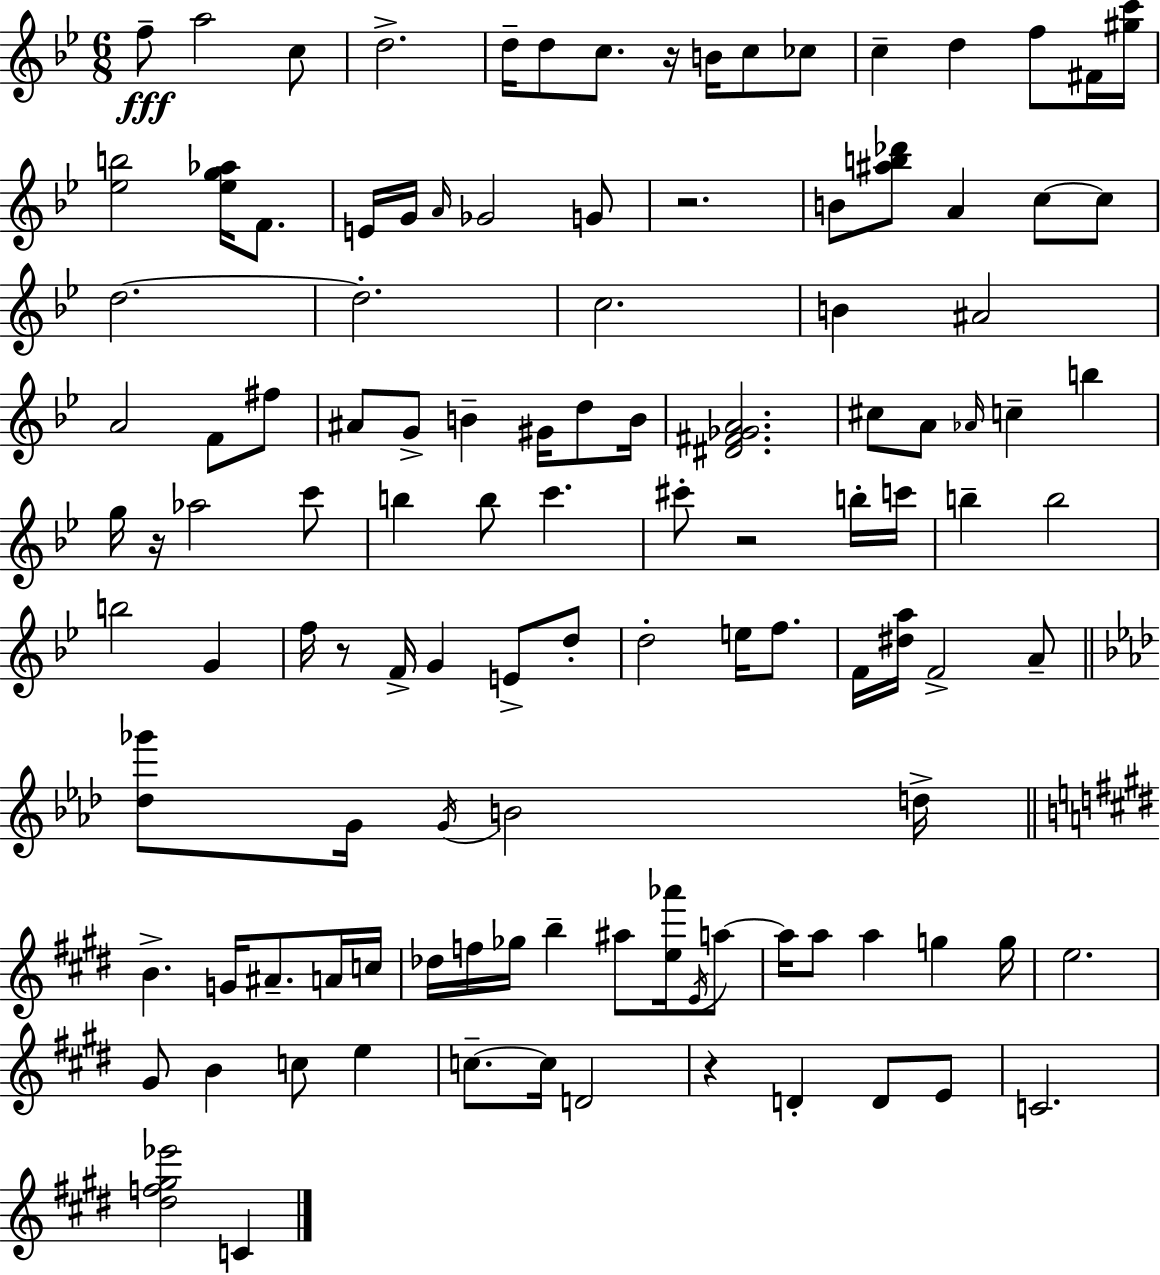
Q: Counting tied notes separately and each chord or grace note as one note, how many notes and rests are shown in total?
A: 116